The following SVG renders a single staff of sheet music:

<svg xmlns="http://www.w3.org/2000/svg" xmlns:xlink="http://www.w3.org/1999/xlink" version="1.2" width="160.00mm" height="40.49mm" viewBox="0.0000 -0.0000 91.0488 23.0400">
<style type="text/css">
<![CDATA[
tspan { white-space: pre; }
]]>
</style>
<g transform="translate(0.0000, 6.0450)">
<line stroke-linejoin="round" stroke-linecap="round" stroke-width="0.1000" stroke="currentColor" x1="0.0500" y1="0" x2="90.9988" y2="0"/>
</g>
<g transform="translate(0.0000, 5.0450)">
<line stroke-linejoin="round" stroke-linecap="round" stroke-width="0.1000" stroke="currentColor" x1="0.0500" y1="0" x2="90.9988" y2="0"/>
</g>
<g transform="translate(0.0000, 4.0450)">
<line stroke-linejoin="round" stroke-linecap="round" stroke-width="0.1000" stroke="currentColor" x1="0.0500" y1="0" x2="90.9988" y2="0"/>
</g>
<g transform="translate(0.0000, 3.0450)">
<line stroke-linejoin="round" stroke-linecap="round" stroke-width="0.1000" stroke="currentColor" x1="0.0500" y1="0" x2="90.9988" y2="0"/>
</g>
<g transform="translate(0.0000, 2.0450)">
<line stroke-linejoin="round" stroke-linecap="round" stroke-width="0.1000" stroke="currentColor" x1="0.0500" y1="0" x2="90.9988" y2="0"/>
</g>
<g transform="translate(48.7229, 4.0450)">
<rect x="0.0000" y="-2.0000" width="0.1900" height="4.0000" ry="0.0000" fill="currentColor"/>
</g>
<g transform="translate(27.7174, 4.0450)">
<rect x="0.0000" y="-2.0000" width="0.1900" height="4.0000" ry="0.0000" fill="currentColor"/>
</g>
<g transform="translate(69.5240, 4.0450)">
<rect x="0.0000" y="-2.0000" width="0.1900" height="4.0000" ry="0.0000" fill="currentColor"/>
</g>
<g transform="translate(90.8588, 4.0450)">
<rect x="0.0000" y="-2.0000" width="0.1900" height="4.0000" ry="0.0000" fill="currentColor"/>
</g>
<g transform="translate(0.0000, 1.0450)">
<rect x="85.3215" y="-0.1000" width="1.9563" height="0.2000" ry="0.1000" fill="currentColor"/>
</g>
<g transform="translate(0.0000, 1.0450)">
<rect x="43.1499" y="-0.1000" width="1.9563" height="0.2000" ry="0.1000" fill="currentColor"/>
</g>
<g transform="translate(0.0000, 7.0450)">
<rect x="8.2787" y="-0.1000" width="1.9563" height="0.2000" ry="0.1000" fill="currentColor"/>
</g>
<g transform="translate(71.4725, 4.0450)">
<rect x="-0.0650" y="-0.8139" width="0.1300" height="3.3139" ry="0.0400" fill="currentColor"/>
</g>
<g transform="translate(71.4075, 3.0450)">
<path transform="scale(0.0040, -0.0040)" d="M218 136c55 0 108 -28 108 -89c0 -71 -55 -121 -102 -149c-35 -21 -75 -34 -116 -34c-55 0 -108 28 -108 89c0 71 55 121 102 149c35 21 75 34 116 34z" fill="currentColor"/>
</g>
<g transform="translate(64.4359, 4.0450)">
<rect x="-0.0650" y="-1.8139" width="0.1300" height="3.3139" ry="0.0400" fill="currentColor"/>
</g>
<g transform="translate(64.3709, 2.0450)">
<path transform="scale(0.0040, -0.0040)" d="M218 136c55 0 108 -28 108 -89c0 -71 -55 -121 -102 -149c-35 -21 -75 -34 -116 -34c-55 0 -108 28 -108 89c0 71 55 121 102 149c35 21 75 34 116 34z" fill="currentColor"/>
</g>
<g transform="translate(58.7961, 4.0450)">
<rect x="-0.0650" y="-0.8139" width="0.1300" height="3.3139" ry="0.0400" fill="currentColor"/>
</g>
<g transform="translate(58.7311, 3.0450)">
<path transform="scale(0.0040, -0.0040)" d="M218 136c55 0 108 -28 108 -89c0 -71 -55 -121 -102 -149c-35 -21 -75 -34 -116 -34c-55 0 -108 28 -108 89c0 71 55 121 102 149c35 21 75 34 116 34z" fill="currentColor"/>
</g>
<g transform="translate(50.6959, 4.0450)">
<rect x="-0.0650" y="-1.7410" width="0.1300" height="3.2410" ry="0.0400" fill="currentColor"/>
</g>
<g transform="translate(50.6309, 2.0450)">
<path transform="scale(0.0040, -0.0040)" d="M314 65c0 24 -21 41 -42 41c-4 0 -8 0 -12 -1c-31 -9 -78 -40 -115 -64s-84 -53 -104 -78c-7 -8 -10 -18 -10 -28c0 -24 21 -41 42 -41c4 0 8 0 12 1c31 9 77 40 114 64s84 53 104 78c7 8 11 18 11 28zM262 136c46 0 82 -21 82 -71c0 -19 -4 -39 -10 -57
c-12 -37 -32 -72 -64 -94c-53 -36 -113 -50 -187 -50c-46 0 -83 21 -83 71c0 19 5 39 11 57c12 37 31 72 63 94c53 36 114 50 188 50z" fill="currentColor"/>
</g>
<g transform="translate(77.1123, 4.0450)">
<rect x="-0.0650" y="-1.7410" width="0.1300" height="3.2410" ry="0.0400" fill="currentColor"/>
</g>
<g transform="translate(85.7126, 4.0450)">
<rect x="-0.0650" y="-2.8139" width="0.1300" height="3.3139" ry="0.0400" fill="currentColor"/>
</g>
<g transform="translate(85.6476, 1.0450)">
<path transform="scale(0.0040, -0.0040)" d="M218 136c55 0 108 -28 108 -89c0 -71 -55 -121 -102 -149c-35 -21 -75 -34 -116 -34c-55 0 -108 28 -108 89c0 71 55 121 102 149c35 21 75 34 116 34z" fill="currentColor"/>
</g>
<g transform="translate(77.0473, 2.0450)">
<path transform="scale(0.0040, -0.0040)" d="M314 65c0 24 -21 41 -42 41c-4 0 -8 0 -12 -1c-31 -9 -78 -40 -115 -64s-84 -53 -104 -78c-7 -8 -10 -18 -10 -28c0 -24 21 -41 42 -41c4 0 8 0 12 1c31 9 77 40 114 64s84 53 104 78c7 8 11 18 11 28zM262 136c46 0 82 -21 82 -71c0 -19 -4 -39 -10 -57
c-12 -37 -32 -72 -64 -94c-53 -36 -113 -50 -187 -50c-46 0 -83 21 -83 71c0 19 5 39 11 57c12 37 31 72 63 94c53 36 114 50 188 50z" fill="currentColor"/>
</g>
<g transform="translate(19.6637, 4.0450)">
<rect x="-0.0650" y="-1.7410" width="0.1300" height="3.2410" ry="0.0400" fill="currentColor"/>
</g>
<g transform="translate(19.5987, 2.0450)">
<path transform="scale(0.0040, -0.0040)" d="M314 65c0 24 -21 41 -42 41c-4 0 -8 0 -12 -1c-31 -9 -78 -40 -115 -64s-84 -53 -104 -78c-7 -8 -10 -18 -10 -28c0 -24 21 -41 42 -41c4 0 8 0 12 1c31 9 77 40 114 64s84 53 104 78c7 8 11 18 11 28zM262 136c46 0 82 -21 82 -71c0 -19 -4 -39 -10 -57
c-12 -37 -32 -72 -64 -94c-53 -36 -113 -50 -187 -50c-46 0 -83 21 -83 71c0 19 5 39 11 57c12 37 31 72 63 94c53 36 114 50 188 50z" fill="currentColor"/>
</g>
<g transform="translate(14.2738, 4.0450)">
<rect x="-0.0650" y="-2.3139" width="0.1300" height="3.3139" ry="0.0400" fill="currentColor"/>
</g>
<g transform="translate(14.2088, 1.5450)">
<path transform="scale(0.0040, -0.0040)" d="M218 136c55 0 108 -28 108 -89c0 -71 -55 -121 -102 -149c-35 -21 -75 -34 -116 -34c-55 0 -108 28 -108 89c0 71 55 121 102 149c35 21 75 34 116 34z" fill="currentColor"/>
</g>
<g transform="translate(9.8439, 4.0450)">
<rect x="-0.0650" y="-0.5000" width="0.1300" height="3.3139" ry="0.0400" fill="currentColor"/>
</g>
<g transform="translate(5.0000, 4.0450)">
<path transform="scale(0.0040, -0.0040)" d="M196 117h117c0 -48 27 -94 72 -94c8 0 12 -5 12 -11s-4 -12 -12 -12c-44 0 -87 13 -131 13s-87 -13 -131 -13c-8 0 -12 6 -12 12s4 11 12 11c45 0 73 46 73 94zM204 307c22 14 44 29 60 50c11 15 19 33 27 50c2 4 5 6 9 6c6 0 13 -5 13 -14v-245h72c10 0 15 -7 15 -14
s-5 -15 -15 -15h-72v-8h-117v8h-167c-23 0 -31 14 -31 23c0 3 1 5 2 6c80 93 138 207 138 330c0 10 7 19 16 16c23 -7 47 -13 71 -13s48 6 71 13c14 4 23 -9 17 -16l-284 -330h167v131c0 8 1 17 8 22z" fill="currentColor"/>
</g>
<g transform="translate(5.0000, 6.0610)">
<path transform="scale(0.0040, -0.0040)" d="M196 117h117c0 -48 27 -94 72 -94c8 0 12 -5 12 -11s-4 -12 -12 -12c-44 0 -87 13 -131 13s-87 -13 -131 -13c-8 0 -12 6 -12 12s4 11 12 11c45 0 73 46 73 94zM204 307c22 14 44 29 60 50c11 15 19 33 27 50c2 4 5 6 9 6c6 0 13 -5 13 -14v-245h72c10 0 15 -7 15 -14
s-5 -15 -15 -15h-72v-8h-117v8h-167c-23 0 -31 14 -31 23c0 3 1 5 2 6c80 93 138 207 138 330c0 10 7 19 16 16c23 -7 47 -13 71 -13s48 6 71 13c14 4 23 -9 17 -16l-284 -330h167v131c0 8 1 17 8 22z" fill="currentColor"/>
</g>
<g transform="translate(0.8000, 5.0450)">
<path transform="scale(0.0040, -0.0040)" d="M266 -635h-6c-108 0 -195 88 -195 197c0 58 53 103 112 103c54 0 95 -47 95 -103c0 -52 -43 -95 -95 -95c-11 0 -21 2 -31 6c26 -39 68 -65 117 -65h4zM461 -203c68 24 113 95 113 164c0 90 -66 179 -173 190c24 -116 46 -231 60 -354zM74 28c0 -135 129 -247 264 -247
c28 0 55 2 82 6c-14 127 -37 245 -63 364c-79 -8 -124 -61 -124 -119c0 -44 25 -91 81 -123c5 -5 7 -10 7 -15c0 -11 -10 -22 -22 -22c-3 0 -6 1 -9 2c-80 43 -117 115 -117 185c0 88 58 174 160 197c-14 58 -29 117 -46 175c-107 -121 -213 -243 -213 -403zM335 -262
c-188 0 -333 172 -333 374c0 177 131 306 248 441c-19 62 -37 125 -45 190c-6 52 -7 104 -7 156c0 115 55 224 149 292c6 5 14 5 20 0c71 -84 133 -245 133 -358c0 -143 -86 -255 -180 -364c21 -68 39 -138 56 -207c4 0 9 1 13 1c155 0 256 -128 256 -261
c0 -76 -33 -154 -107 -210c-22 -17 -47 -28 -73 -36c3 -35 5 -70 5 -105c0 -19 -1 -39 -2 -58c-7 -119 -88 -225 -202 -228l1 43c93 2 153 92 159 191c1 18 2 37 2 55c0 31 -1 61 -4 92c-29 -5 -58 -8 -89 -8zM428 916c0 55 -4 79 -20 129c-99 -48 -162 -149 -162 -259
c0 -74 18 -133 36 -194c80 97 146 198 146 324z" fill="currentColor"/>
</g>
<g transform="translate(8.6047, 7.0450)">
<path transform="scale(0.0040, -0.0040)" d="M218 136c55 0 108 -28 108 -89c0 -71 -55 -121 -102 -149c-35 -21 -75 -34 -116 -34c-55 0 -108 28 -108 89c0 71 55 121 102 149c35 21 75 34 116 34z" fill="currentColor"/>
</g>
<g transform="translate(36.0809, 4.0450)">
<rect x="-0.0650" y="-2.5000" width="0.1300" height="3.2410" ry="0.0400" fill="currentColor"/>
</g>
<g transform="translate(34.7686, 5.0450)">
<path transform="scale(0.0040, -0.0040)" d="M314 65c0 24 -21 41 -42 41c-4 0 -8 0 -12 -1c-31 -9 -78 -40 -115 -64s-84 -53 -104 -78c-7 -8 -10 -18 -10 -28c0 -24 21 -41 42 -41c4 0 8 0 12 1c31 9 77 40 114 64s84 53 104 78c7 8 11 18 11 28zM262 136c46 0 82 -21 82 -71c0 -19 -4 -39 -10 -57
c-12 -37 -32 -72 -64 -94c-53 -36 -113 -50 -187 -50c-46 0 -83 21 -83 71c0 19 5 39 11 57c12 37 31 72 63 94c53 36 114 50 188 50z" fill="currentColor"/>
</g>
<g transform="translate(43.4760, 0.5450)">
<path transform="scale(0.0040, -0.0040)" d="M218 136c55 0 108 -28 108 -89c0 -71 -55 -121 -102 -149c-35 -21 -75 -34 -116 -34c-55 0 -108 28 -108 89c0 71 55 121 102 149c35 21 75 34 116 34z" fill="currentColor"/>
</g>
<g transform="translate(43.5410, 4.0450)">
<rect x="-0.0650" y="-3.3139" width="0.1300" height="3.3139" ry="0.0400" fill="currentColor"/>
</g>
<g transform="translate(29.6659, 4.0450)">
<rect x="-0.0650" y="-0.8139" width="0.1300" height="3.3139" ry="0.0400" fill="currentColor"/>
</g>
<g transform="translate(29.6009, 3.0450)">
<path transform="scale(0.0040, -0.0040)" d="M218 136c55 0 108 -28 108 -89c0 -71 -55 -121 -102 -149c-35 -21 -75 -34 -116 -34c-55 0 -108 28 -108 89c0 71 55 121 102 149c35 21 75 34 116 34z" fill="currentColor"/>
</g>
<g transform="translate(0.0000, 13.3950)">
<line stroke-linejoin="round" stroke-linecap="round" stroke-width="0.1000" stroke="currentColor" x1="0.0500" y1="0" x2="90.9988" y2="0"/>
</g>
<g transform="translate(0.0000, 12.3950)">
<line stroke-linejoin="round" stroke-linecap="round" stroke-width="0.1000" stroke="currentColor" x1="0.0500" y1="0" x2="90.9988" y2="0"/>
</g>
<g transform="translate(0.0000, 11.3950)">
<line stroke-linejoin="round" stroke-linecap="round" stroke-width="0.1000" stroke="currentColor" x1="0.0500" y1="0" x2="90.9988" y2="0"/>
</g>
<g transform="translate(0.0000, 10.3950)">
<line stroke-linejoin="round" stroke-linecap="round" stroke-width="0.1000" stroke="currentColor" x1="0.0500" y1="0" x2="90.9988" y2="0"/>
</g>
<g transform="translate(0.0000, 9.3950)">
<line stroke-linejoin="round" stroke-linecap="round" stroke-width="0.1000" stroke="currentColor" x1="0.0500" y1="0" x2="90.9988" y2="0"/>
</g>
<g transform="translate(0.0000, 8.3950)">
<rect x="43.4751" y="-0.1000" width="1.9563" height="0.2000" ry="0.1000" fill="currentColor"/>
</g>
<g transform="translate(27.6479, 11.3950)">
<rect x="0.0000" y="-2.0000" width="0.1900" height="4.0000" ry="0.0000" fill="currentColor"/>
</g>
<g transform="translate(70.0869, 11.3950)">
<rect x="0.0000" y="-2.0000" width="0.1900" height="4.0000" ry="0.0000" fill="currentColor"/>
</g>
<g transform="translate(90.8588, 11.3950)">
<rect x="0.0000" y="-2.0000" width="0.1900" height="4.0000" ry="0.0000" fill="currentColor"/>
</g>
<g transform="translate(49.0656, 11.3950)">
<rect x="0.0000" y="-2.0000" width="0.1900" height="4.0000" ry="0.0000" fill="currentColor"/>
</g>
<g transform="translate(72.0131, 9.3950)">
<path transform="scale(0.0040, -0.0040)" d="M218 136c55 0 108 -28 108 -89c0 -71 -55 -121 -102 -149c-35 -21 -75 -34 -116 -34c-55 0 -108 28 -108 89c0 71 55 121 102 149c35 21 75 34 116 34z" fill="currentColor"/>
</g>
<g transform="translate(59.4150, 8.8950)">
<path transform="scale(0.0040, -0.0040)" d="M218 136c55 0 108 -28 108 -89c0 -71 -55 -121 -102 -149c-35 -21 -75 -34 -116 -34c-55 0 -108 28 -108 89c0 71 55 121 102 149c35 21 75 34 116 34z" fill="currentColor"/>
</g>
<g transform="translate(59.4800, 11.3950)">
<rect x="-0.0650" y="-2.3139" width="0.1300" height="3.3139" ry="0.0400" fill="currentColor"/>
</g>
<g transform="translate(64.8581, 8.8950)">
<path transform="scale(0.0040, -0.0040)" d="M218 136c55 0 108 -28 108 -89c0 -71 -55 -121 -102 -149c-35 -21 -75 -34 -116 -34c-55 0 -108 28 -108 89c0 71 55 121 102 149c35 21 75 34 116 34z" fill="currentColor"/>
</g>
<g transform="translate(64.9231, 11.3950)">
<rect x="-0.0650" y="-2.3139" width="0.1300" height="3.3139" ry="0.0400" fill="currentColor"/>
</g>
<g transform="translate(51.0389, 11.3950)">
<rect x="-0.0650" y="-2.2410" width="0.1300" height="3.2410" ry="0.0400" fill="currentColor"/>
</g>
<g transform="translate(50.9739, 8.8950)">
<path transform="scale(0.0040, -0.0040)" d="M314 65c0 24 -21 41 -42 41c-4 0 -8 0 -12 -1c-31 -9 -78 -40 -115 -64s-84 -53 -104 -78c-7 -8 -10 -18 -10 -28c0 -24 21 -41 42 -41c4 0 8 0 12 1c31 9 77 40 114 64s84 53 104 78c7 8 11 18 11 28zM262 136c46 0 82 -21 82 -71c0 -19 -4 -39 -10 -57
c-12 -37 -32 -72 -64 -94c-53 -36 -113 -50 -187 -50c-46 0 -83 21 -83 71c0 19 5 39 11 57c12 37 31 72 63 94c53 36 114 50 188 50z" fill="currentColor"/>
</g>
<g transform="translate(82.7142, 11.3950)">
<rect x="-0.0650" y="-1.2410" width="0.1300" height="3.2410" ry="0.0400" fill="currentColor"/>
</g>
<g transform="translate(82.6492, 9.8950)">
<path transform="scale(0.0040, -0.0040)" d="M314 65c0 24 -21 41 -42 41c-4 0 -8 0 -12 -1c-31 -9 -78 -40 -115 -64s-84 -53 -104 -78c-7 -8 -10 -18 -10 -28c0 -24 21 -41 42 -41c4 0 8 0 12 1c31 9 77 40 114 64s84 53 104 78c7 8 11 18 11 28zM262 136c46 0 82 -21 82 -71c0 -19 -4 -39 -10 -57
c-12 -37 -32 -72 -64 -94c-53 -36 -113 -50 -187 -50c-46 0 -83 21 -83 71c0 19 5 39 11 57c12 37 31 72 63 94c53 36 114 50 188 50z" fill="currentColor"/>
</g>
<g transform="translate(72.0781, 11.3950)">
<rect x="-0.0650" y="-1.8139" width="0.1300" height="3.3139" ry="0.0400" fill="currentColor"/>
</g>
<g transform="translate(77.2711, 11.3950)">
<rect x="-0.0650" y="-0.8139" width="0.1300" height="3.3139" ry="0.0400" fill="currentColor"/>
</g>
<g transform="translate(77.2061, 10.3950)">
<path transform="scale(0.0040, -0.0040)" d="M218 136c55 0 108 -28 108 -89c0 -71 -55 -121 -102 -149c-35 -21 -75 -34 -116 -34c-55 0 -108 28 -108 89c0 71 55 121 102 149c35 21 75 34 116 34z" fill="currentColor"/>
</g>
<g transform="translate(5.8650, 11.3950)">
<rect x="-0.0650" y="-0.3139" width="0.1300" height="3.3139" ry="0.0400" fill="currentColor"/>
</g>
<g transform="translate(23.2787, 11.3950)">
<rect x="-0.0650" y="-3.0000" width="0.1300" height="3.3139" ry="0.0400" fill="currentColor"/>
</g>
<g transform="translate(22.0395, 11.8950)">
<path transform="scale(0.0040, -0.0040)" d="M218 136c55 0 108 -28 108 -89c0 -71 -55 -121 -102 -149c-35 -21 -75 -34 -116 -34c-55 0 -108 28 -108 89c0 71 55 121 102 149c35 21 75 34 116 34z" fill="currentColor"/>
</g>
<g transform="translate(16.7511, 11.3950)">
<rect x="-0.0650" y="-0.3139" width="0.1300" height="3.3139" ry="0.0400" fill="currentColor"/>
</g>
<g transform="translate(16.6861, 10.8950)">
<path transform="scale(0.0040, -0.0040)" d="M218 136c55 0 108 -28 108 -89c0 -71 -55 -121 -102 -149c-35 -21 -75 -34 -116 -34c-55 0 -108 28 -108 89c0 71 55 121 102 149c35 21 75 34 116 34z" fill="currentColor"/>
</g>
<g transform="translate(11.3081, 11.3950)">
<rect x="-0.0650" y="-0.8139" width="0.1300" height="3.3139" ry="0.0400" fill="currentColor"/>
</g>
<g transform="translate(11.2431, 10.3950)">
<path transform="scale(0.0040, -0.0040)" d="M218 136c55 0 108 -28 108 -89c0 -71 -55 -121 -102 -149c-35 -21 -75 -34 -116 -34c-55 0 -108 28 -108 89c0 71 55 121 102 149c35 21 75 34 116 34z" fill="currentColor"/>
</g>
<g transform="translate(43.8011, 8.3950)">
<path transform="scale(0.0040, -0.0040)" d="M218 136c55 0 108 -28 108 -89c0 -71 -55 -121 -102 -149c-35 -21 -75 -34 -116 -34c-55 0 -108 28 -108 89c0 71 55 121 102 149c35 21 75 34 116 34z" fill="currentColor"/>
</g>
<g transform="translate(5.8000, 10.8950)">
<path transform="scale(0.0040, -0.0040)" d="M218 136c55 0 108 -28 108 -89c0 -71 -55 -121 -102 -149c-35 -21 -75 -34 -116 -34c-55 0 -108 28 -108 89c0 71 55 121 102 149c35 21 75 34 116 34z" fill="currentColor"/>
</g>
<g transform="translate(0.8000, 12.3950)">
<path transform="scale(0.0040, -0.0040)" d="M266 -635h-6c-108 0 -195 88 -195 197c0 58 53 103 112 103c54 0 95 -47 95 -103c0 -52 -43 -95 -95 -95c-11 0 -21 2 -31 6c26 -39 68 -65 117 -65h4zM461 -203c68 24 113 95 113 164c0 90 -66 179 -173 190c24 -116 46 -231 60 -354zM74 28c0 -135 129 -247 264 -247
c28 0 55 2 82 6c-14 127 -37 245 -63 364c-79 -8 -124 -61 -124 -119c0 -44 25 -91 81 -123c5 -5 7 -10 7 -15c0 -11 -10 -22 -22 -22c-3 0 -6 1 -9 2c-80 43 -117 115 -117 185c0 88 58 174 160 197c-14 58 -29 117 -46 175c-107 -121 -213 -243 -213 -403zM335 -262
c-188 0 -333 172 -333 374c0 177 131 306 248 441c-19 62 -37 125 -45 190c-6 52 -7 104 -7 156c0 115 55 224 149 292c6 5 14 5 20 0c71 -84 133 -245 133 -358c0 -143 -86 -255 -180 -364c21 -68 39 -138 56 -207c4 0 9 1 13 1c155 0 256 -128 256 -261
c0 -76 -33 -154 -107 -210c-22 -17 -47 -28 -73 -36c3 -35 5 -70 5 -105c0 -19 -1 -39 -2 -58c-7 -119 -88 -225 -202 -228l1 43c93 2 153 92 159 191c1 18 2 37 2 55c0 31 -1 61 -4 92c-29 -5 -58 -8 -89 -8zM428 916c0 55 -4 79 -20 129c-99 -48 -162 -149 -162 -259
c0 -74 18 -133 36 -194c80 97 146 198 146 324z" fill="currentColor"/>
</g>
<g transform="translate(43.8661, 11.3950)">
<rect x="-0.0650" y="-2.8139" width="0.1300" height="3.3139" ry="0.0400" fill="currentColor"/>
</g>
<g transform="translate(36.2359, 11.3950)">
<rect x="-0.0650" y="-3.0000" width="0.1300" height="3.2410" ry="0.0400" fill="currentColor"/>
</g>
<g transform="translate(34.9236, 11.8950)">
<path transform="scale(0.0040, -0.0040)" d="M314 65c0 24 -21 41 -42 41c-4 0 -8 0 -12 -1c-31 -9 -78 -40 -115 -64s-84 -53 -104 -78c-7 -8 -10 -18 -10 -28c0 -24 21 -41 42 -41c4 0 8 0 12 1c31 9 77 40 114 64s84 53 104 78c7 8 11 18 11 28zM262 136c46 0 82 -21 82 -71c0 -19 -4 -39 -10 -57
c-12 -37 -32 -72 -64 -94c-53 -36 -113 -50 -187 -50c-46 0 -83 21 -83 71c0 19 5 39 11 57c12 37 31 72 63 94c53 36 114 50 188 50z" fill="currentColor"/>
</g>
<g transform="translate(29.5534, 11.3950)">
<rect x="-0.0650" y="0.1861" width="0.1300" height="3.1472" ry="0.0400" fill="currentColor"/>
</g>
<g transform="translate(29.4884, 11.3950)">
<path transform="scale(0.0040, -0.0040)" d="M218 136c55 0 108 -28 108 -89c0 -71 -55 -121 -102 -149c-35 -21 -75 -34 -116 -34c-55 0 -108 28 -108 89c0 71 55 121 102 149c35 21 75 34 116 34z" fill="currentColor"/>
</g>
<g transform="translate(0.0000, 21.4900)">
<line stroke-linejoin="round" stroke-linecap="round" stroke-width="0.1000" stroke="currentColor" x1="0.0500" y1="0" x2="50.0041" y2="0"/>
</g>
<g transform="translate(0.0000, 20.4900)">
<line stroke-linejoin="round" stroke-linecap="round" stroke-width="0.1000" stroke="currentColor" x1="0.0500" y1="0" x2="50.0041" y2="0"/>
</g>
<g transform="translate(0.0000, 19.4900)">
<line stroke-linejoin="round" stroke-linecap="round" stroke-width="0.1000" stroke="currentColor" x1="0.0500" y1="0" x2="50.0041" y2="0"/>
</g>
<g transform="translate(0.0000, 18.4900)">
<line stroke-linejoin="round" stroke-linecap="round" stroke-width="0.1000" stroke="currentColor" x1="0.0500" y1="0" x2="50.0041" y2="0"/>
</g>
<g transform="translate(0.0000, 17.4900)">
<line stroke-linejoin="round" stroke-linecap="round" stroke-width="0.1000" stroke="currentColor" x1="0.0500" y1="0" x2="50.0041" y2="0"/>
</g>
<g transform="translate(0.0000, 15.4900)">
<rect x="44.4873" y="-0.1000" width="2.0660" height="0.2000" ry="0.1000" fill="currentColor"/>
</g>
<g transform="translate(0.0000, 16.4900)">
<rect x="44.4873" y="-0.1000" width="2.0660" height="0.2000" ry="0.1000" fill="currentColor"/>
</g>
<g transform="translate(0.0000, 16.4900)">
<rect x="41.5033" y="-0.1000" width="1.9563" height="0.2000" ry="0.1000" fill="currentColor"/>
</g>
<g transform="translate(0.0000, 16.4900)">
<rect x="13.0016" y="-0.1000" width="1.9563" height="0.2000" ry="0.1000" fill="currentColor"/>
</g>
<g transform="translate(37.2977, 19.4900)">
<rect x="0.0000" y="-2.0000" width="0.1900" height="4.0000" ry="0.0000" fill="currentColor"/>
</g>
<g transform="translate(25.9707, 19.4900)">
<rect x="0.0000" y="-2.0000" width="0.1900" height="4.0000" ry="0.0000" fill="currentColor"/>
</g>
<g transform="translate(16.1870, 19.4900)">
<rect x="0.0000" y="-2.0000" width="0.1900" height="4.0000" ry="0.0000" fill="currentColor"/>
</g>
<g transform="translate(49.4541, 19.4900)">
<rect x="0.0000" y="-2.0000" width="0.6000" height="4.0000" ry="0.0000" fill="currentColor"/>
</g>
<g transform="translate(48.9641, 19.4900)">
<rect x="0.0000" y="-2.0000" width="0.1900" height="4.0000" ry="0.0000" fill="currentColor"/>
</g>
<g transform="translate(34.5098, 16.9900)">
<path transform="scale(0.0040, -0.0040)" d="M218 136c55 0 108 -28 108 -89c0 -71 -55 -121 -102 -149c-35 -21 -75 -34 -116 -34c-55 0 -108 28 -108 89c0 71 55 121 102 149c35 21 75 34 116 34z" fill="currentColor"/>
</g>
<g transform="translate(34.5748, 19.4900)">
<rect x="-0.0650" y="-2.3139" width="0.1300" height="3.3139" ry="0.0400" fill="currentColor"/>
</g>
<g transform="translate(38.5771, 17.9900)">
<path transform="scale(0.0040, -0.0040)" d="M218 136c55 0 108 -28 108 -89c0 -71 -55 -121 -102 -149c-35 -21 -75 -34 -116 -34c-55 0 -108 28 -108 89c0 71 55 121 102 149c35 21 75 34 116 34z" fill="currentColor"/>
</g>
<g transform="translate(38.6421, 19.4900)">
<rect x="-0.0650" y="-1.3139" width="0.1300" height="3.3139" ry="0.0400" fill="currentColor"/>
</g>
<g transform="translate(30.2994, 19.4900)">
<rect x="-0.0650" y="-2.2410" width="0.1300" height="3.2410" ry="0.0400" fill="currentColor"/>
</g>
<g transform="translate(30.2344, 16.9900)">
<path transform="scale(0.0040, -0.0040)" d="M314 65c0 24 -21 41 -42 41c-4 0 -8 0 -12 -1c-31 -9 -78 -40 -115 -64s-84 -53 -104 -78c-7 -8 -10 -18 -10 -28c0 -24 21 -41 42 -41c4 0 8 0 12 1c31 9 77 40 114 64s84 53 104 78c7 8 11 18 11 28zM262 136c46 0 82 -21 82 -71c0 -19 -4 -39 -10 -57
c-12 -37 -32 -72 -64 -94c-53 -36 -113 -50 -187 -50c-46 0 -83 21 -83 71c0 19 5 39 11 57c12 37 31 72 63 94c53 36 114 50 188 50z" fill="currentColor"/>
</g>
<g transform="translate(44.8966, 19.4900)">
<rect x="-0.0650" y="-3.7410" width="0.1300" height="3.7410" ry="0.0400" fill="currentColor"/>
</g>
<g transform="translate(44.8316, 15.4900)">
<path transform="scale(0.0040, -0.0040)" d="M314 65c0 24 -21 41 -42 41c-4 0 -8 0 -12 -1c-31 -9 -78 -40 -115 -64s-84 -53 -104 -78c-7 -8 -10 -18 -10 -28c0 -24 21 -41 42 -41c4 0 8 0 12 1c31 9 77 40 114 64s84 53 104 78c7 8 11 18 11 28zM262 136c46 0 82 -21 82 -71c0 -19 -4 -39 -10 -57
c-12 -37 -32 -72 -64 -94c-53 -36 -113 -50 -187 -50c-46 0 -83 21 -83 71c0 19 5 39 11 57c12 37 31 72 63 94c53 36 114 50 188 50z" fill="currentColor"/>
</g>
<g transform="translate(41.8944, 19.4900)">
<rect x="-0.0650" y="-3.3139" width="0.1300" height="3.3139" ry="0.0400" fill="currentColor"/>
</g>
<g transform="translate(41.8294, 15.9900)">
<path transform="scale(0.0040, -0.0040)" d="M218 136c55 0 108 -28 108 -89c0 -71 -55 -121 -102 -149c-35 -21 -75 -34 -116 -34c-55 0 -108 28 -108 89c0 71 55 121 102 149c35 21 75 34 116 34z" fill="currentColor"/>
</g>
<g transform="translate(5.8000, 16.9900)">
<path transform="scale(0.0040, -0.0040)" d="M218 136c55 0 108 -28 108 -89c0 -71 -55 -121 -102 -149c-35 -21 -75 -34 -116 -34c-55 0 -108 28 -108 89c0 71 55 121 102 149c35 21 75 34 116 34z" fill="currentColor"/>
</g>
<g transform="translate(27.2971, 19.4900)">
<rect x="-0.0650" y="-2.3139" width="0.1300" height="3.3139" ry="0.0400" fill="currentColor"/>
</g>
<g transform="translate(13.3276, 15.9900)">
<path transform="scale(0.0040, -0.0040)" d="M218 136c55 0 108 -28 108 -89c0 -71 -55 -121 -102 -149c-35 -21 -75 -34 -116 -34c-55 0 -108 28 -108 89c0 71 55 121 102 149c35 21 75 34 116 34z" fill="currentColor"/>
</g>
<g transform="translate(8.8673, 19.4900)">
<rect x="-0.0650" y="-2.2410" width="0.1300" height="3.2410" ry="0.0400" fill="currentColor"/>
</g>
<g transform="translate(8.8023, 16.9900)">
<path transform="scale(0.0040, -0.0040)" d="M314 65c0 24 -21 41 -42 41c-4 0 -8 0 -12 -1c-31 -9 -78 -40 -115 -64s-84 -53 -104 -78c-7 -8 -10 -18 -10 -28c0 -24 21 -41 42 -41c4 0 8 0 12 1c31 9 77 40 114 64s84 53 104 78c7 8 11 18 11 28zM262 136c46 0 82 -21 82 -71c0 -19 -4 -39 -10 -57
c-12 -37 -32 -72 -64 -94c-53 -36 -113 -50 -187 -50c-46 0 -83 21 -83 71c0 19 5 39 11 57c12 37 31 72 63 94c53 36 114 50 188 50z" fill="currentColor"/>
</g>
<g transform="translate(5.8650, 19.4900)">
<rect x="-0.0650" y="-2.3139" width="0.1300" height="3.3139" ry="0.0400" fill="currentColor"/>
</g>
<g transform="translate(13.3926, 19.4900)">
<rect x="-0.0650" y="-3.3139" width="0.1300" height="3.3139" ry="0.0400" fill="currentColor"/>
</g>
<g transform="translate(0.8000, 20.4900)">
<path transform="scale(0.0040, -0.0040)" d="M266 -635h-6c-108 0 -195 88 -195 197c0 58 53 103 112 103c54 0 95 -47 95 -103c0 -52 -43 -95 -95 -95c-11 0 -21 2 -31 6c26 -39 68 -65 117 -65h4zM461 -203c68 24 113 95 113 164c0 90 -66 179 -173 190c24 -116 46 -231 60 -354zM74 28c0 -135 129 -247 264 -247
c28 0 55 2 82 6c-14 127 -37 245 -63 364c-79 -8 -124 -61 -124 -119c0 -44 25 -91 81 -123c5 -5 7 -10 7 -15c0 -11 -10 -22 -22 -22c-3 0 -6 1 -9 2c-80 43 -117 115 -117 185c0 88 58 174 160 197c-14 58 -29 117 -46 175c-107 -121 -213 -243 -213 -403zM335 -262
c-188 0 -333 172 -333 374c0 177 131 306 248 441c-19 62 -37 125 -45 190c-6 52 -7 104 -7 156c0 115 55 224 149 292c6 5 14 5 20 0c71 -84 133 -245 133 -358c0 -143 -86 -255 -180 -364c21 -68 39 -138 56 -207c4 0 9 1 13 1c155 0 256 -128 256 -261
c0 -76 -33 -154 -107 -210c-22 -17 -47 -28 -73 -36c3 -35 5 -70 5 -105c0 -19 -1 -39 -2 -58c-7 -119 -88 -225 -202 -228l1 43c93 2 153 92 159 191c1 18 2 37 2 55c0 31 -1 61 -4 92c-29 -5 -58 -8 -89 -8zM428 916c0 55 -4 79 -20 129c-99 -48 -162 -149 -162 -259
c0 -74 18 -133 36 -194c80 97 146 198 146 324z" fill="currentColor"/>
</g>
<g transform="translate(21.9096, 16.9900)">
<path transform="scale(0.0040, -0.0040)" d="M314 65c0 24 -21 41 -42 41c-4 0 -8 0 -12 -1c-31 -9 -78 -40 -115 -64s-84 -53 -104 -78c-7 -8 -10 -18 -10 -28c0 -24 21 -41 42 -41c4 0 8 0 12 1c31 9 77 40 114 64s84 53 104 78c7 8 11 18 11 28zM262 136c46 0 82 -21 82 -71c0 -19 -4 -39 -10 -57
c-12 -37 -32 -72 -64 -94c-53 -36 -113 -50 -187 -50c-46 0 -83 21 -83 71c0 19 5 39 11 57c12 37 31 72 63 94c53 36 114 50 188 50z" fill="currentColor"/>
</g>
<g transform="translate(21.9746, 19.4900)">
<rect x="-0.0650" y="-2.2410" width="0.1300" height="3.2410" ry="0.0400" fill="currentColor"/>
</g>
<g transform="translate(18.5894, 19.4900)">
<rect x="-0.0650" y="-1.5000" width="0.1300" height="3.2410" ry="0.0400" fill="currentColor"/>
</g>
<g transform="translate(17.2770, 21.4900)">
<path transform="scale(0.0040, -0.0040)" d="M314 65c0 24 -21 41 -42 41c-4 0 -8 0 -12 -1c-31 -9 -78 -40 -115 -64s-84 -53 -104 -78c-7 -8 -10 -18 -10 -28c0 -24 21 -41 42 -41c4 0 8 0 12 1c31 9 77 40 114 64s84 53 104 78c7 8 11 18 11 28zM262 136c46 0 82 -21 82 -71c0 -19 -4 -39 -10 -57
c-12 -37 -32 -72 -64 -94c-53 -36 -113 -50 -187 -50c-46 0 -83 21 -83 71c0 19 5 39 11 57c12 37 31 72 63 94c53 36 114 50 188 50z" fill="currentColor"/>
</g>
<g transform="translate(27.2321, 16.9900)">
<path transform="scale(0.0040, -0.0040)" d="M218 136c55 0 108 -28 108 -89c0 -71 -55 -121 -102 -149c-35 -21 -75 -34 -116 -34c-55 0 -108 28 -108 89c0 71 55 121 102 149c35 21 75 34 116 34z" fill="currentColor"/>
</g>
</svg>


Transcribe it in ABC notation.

X:1
T:
M:4/4
L:1/8
K:C
C2 g2 f4 | d2 G4 b2 | f4 d2 f2 | d2 f4 a2 |
c2 d2 c2 A2 | B2 A4 a2 | g4 g2 g2 | f2 d2 e4 |
g2 g4 b2 | E4 g4 | g2 g4 g2 | e2 b2 c'4 |]